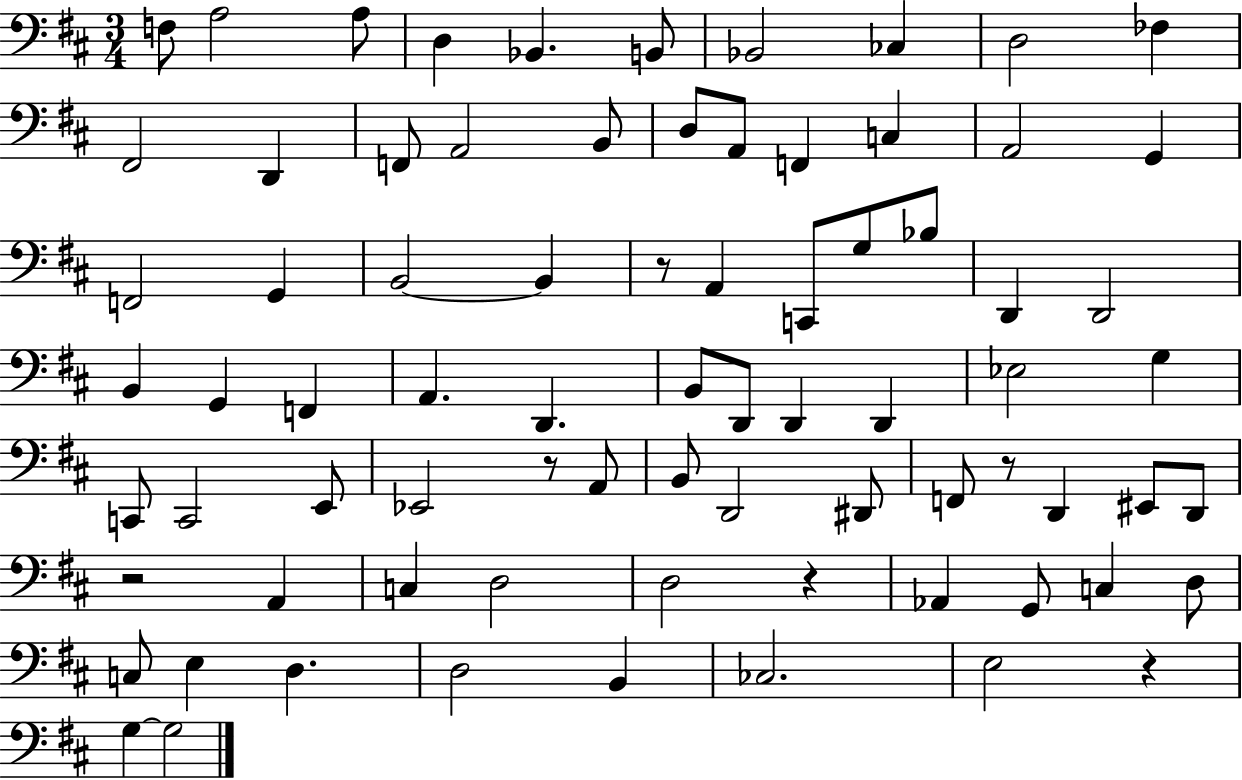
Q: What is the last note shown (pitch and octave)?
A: G3